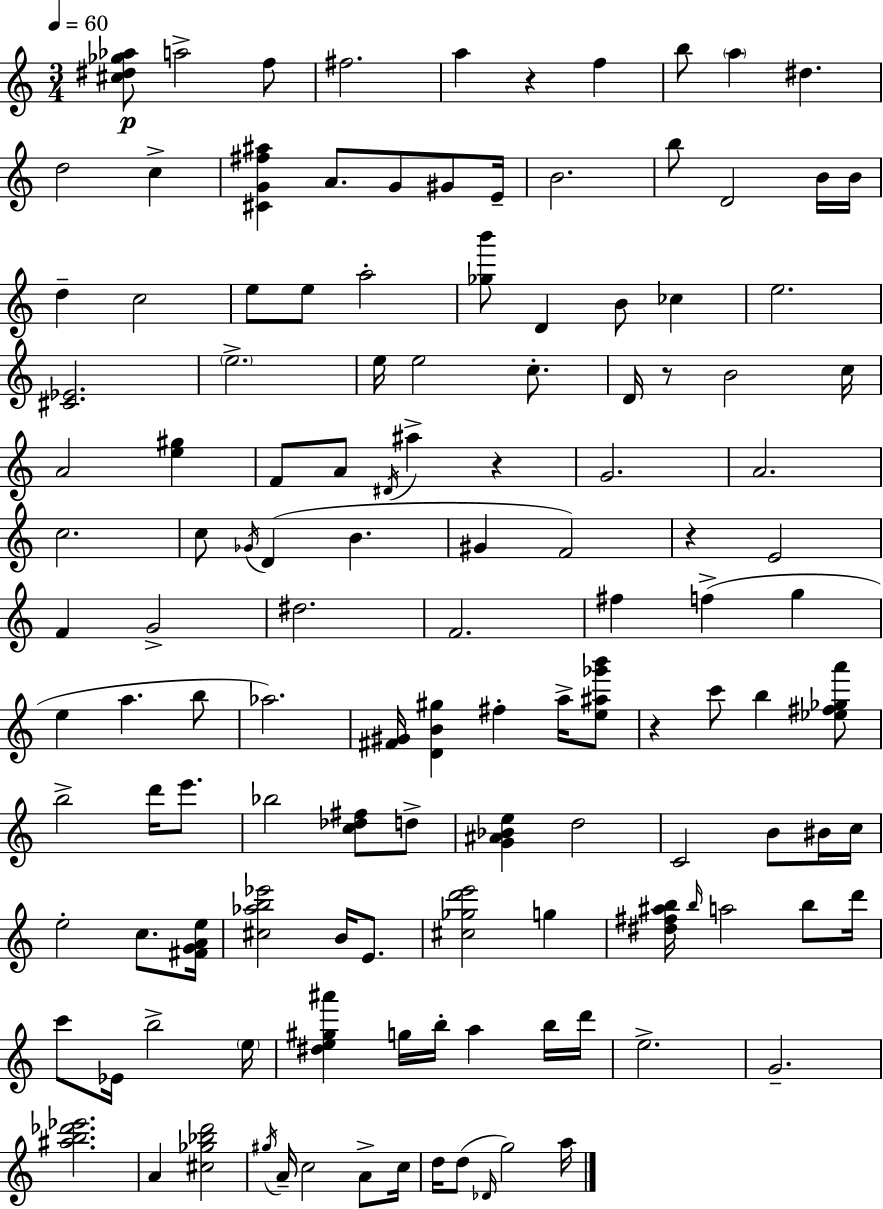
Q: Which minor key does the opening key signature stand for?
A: A minor